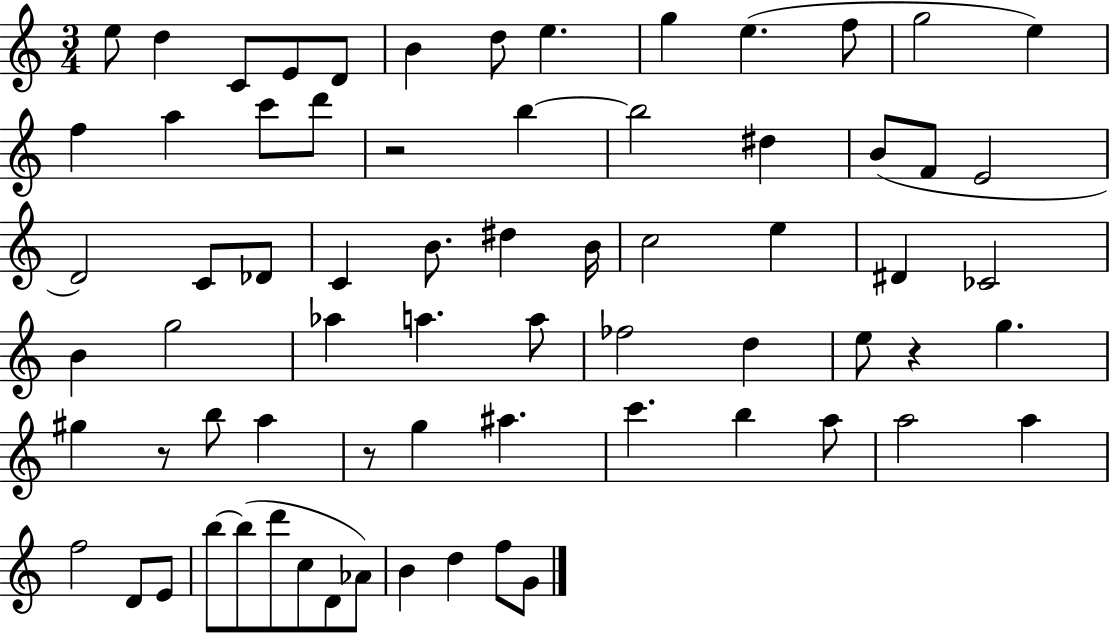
{
  \clef treble
  \numericTimeSignature
  \time 3/4
  \key c \major
  e''8 d''4 c'8 e'8 d'8 | b'4 d''8 e''4. | g''4 e''4.( f''8 | g''2 e''4) | \break f''4 a''4 c'''8 d'''8 | r2 b''4~ | b''2 dis''4 | b'8( f'8 e'2 | \break d'2) c'8 des'8 | c'4 b'8. dis''4 b'16 | c''2 e''4 | dis'4 ces'2 | \break b'4 g''2 | aes''4 a''4. a''8 | fes''2 d''4 | e''8 r4 g''4. | \break gis''4 r8 b''8 a''4 | r8 g''4 ais''4. | c'''4. b''4 a''8 | a''2 a''4 | \break f''2 d'8 e'8 | b''8~ b''8( d'''8 c''8 d'8 aes'8) | b'4 d''4 f''8 g'8 | \bar "|."
}